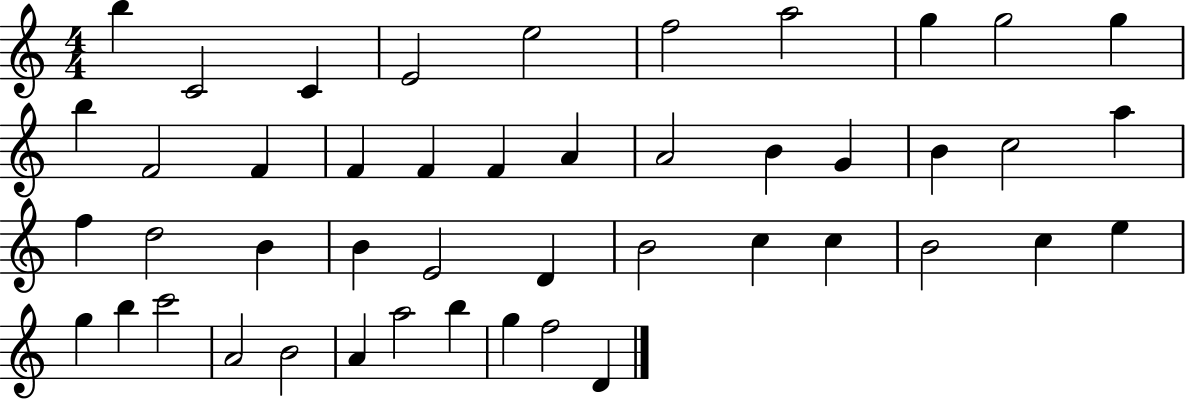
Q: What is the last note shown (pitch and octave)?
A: D4